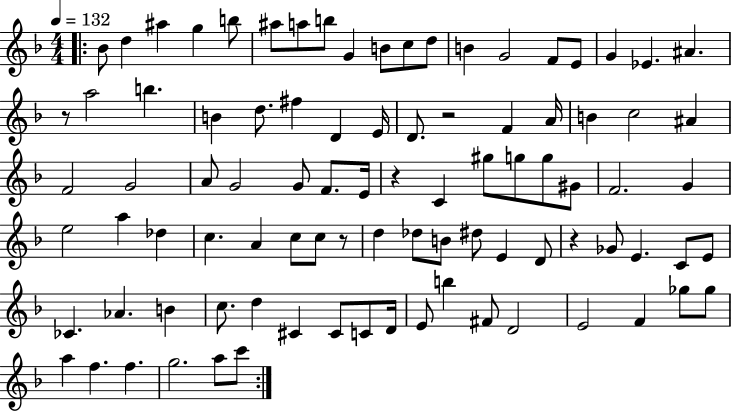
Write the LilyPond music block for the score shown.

{
  \clef treble
  \numericTimeSignature
  \time 4/4
  \key f \major
  \tempo 4 = 132
  \repeat volta 2 { \bar ".|:" bes'8 d''4 ais''4 g''4 b''8 | ais''8 a''8 b''8 g'4 b'8 c''8 d''8 | b'4 g'2 f'8 e'8 | g'4 ees'4. ais'4. | \break r8 a''2 b''4. | b'4 d''8. fis''4 d'4 e'16 | d'8. r2 f'4 a'16 | b'4 c''2 ais'4 | \break f'2 g'2 | a'8 g'2 g'8 f'8. e'16 | r4 c'4 gis''8 g''8 g''8 gis'8 | f'2. g'4 | \break e''2 a''4 des''4 | c''4. a'4 c''8 c''8 r8 | d''4 des''8 b'8 dis''8 e'4 d'8 | r4 ges'8 e'4. c'8 e'8 | \break ces'4. aes'4. b'4 | c''8. d''4 cis'4 cis'8 c'8 d'16 | e'8 b''4 fis'8 d'2 | e'2 f'4 ges''8 ges''8 | \break a''4 f''4. f''4. | g''2. a''8 c'''8 | }
}